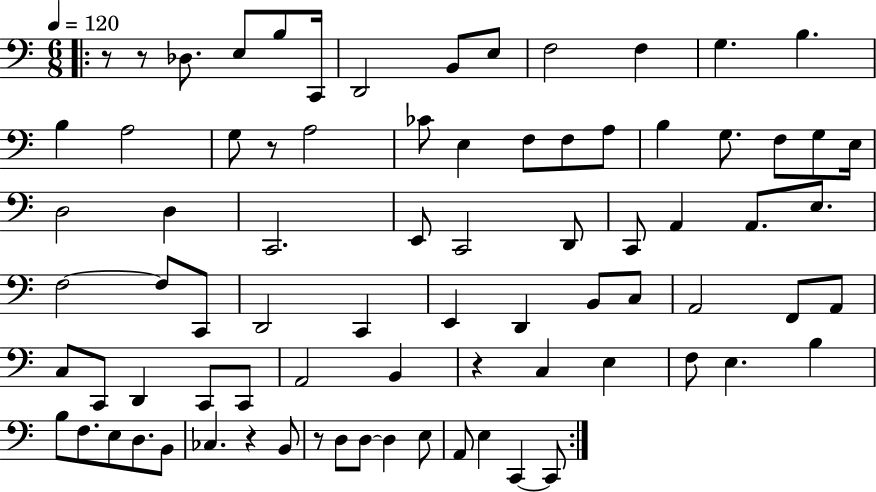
{
  \clef bass
  \numericTimeSignature
  \time 6/8
  \key c \major
  \tempo 4 = 120
  \repeat volta 2 { \bar ".|:" r8 r8 des8. e8 b8 c,16 | d,2 b,8 e8 | f2 f4 | g4. b4. | \break b4 a2 | g8 r8 a2 | ces'8 e4 f8 f8 a8 | b4 g8. f8 g8 e16 | \break d2 d4 | c,2. | e,8 c,2 d,8 | c,8 a,4 a,8. e8. | \break f2~ f8 c,8 | d,2 c,4 | e,4 d,4 b,8 c8 | a,2 f,8 a,8 | \break c8 c,8 d,4 c,8 c,8 | a,2 b,4 | r4 c4 e4 | f8 e4. b4 | \break b8 f8. e8 d8. b,8 | ces4. r4 b,8 | r8 d8 d8~ d4 e8 | a,8 e4 c,4~ c,8 | \break }
}